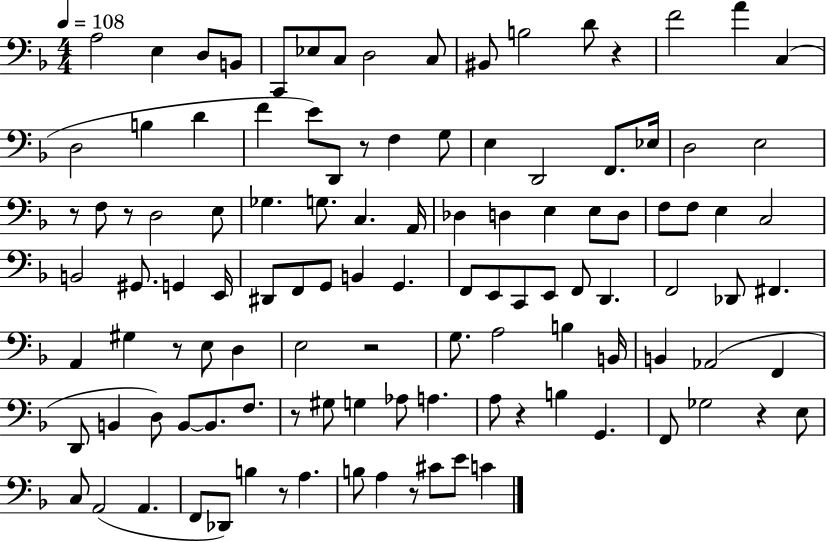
{
  \clef bass
  \numericTimeSignature
  \time 4/4
  \key f \major
  \tempo 4 = 108
  a2 e4 d8 b,8 | c,8 ees8 c8 d2 c8 | bis,8 b2 d'8 r4 | f'2 a'4 c4( | \break d2 b4 d'4 | f'4 e'8) d,8 r8 f4 g8 | e4 d,2 f,8. ees16 | d2 e2 | \break r8 f8 r8 d2 e8 | ges4. g8. c4. a,16 | des4 d4 e4 e8 d8 | f8 f8 e4 c2 | \break b,2 gis,8. g,4 e,16 | dis,8 f,8 g,8 b,4 g,4. | f,8 e,8 c,8 e,8 f,8 d,4. | f,2 des,8 fis,4. | \break a,4 gis4 r8 e8 d4 | e2 r2 | g8. a2 b4 b,16 | b,4 aes,2( f,4 | \break d,8 b,4 d8) b,8~ b,8. f8. | r8 gis8 g4 aes8 a4. | a8 r4 b4 g,4. | f,8 ges2 r4 e8 | \break c8 a,2( a,4. | f,8 des,8) b4 r8 a4. | b8 a4 r8 cis'8 e'8 c'4 | \bar "|."
}